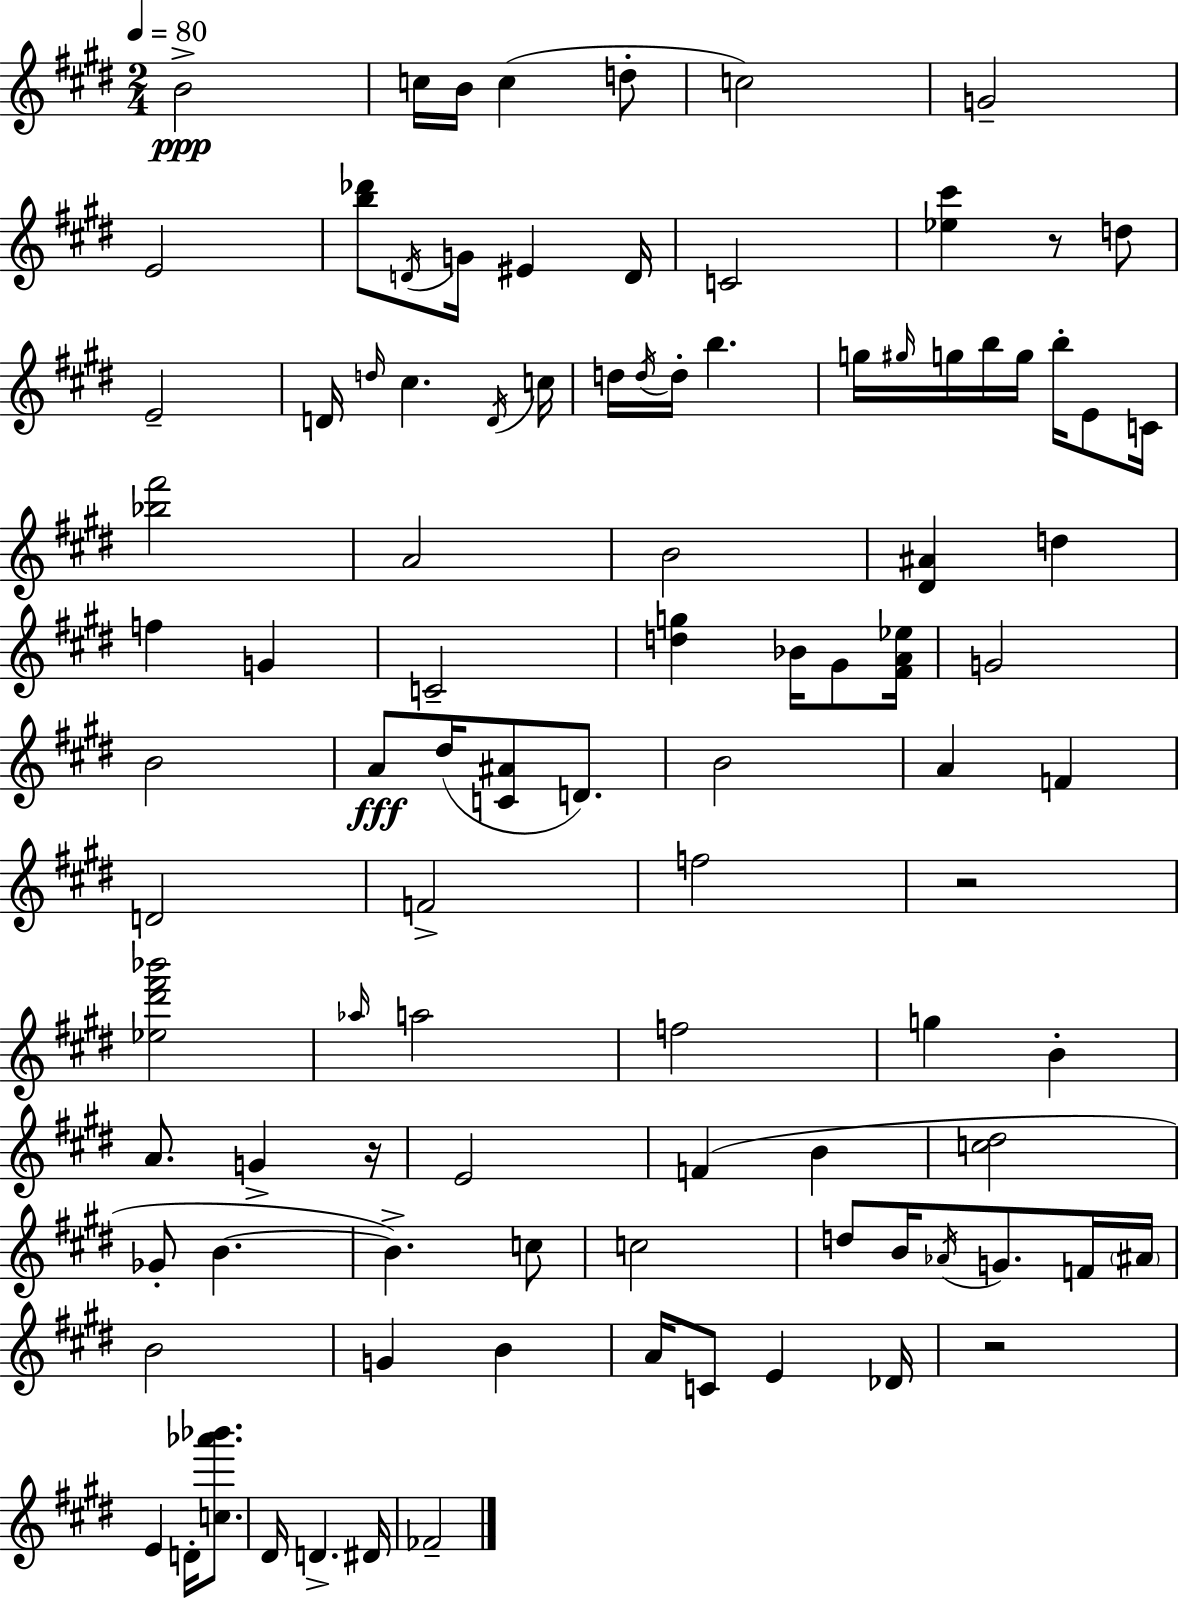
X:1
T:
M:2/4
L:1/8
Q:1/4=80
K:E
!ppp!!accent!B4 | =c/2 B/2 (=c2 .=d | =c4) | !tenuto!=G4 |
E4 | [b_d'] {/=D/2} =G/2 ^E2 =D/2 | =C4 | [_ec']2 z =d |
!tenuto!E4 | =D/2 {=d/2} c3 {/=D/2} =c/2 | =d/2 {/=d/2} .=d/2 b3 | =g/2 {^g/2} =g/2 b/2 =g/2 .b/2 E =C/2 |
[_bf']4 | A4 | B4 | [D^A]2 =d2 |
=f2 =G2 | !tenuto!=C4 | [=d=g]2 _B/2 ^G [FA_e]/2 | =G4 |
B4 | !fff!A (d/2 [=C^A] =D3/2) | B4 | A2 =F2 |
=D4 | !accent!=F4 | =f4 | z4 |
[_ed'f'_b']4 | {_a/2} =a4 | =f4 | =g2 .B2 |
A3/2 !accent!=G2 z/2 | E4 | (=F2 B2 | [=cd]4 |
._G B3- | !accent!B3) =c | =c4 | =d B/2 {/_A/2} =G3/2 =F/2 ^A/2 |
B4 | =G2 B2 | A/2 =C E2 _D/2 | z4 |
E2 .=D/2 [=c_a'_b']3/2 | D/2 !accent!=D3 ^D/2 | !tenuto!_F4 |]